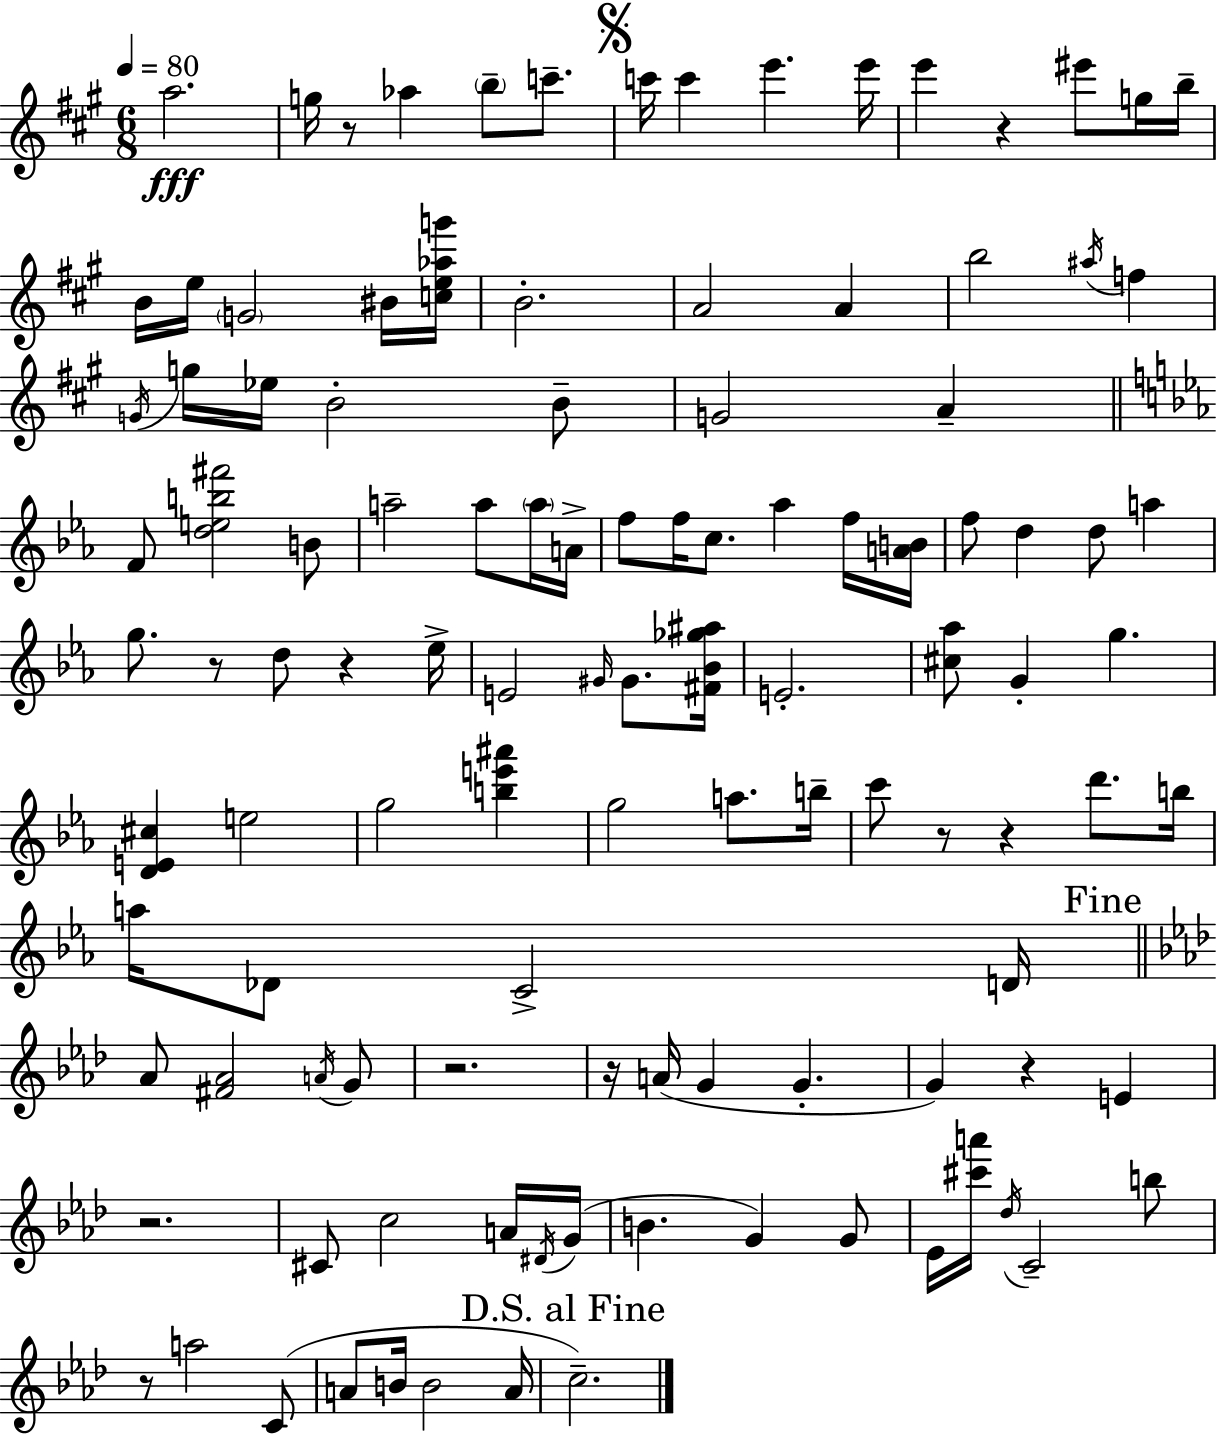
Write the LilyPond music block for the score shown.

{
  \clef treble
  \numericTimeSignature
  \time 6/8
  \key a \major
  \tempo 4 = 80
  a''2.\fff | g''16 r8 aes''4 \parenthesize b''8-- c'''8.-- | \mark \markup { \musicglyph "scripts.segno" } c'''16 c'''4 e'''4. e'''16 | e'''4 r4 eis'''8 g''16 b''16-- | \break b'16 e''16 \parenthesize g'2 bis'16 <c'' e'' aes'' g'''>16 | b'2.-. | a'2 a'4 | b''2 \acciaccatura { ais''16 } f''4 | \break \acciaccatura { g'16 } g''16 ees''16 b'2-. b'8-- | g'2 a'4-- | \bar "||" \break \key c \minor f'8 <d'' e'' b'' fis'''>2 b'8 | a''2-- a''8 \parenthesize a''16 a'16-> | f''8 f''16 c''8. aes''4 f''16 <a' b'>16 | f''8 d''4 d''8 a''4 | \break g''8. r8 d''8 r4 ees''16-> | e'2 \grace { gis'16 } gis'8. <fis' bes' ges'' ais''>16 | e'2.-. | <cis'' aes''>8 g'4-. g''4. | \break <d' e' cis''>4 e''2 | g''2 <b'' e''' ais'''>4 | g''2 a''8. b''16-- | c'''8 r8 r4 d'''8. b''16 | \break a''16 des'8 c'2-> d'16 | \once \override Score.RehearsalMark.break-visibility = #begin-of-line-invisible \once \override Score.RehearsalMark.self-alignment-X = #RIGHT \mark "Fine" \bar "||" \break \key aes \major aes'8 <fis' aes'>2 \acciaccatura { a'16 } g'8 | r2. | r16 a'16( g'4 g'4.-. | g'4) r4 e'4 | \break r2. | cis'8 c''2 a'16 \acciaccatura { dis'16 } g'16( | b'4. g'4) g'8 | ees'16 <cis''' a'''>16 \acciaccatura { des''16 } c'2-- b''8 | \break r8 a''2 c'8( | a'8 b'16 b'2 a'16 | c''2.--) | \once \override Score.RehearsalMark.break-visibility = #begin-of-line-invisible \once \override Score.RehearsalMark.self-alignment-X = #RIGHT \mark "D.S. al Fine" \bar "|."
}